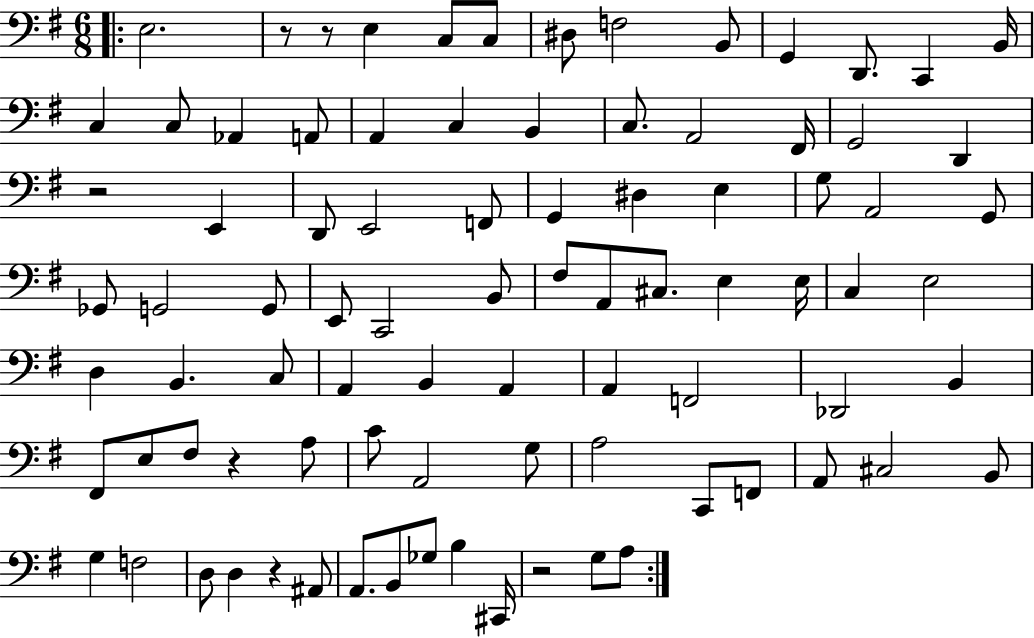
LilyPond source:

{
  \clef bass
  \numericTimeSignature
  \time 6/8
  \key g \major
  \repeat volta 2 { \bar ".|:" e2. | r8 r8 e4 c8 c8 | dis8 f2 b,8 | g,4 d,8. c,4 b,16 | \break c4 c8 aes,4 a,8 | a,4 c4 b,4 | c8. a,2 fis,16 | g,2 d,4 | \break r2 e,4 | d,8 e,2 f,8 | g,4 dis4 e4 | g8 a,2 g,8 | \break ges,8 g,2 g,8 | e,8 c,2 b,8 | fis8 a,8 cis8. e4 e16 | c4 e2 | \break d4 b,4. c8 | a,4 b,4 a,4 | a,4 f,2 | des,2 b,4 | \break fis,8 e8 fis8 r4 a8 | c'8 a,2 g8 | a2 c,8 f,8 | a,8 cis2 b,8 | \break g4 f2 | d8 d4 r4 ais,8 | a,8. b,8 ges8 b4 cis,16 | r2 g8 a8 | \break }
}